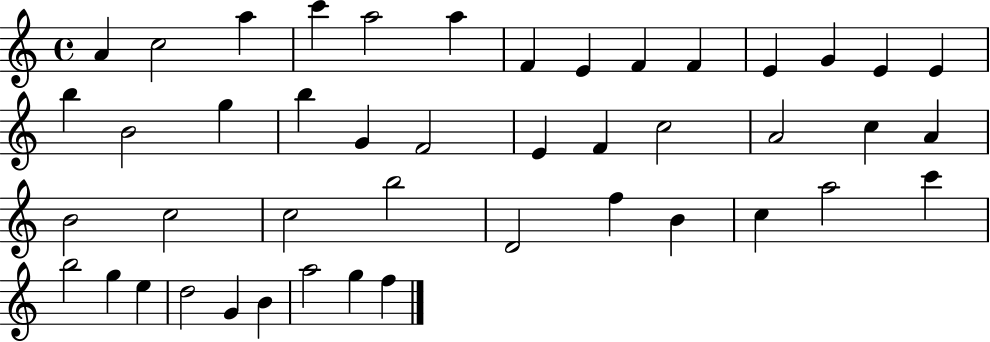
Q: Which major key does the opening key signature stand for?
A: C major